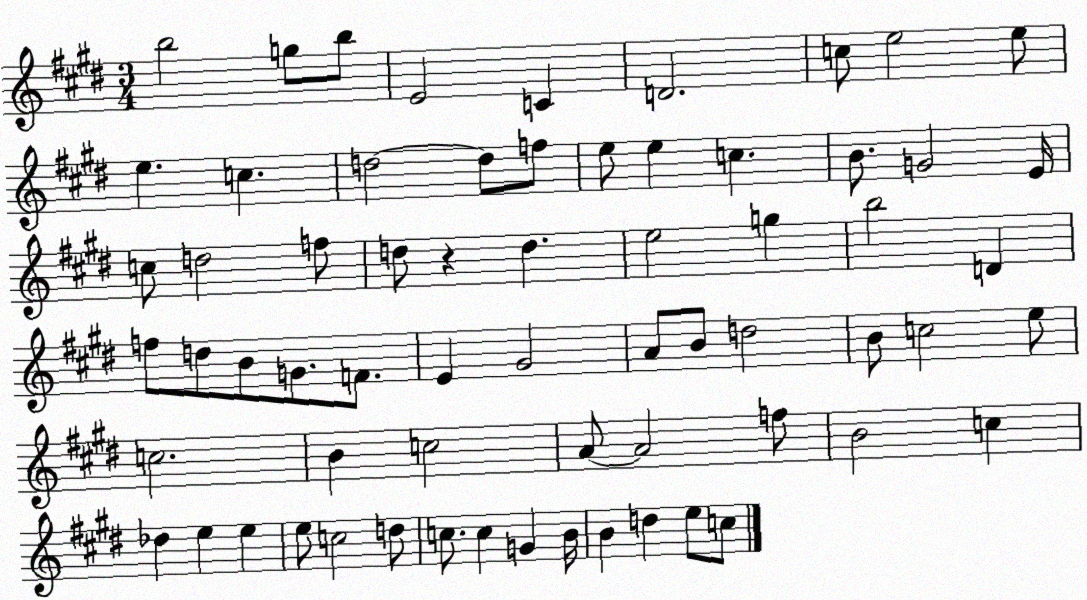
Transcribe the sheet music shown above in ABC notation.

X:1
T:
M:3/4
L:1/8
K:E
b4 =g b | E4 =C2 | =D6 | =c e4 e |
e3 =c3 | =d4- =d =f | e e2 =c3 | B3/2 =G4 E/2 |
=c =d4 =f | =d z2 =d3 | e4 =g2 | b4 =D2 |
=f =d B =G3/2 =F3/2 | E2 G4 | A B =d4 | B =c4 e |
=c6 | B2 =c4 | A- A4 =f | B4 =c2 |
_d2 e2 e2 | e =c4 =d | =c3/2 =c2 =G2 B/2 | B2 =d2 e =c |]